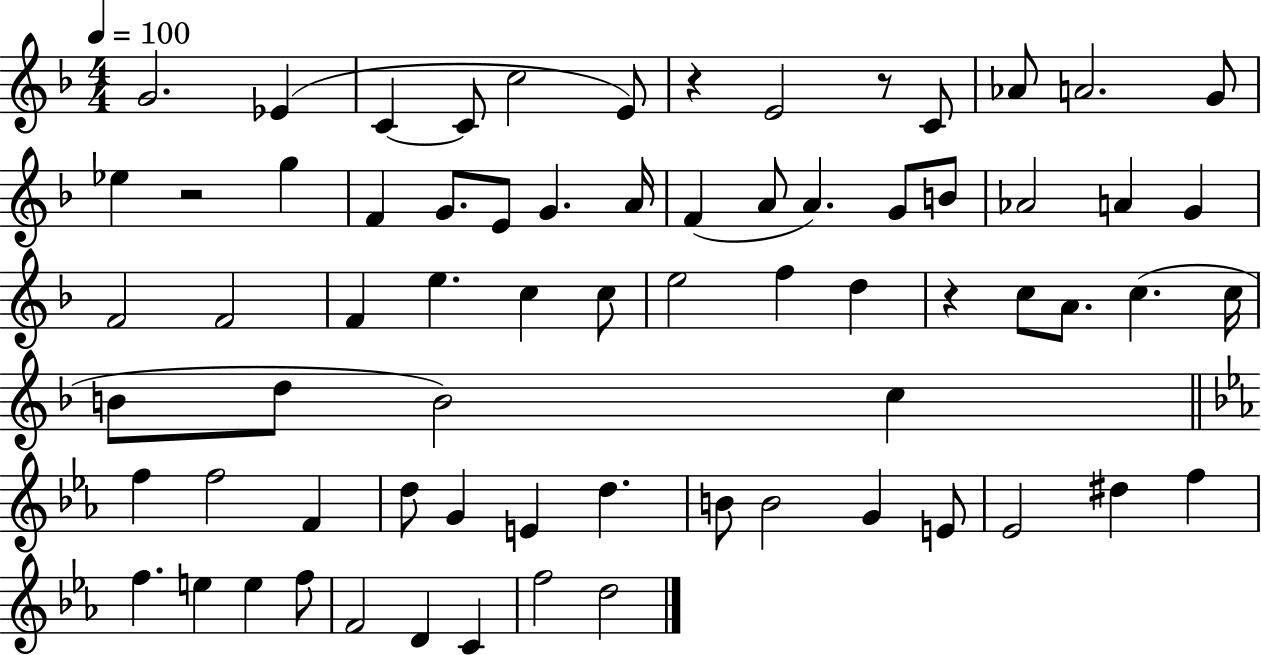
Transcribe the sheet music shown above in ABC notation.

X:1
T:
M:4/4
L:1/8
Q:1/4=100
K:F
G6 (_E2 | C2- C c4 E) | z2 E4 z C | _A =A6 G |
_e2 z4 g2 | F2 G3/2 E G3 A/2 | (F2 A A3) G =B | _A4 =A2 G2 |
F4 F4 | F2 e3 c2 c | e4 f2 d2 | z2 c A3/2 (c3 c/2 |
=B d =B4) c2 ||
K:Eb
f2 f4 F2 | d G2 =E2 d3 | =B =B4 G2 =E | E4 ^d2 f2 |
f3 =e2 =e2 f | F4 D2 C2 | f4 d4 |]